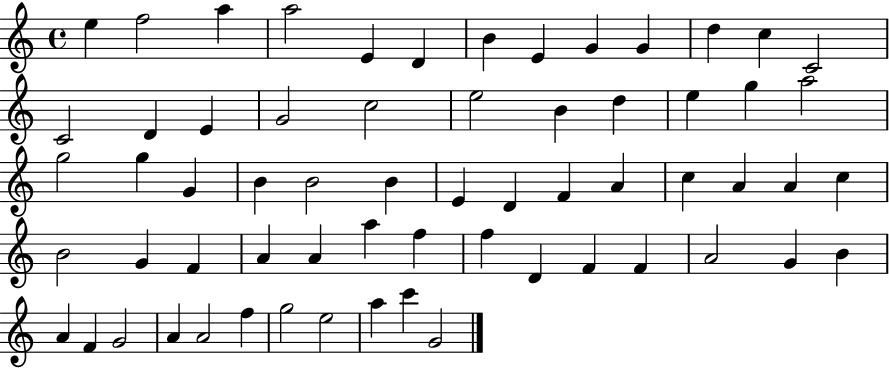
{
  \clef treble
  \time 4/4
  \defaultTimeSignature
  \key c \major
  e''4 f''2 a''4 | a''2 e'4 d'4 | b'4 e'4 g'4 g'4 | d''4 c''4 c'2 | \break c'2 d'4 e'4 | g'2 c''2 | e''2 b'4 d''4 | e''4 g''4 a''2 | \break g''2 g''4 g'4 | b'4 b'2 b'4 | e'4 d'4 f'4 a'4 | c''4 a'4 a'4 c''4 | \break b'2 g'4 f'4 | a'4 a'4 a''4 f''4 | f''4 d'4 f'4 f'4 | a'2 g'4 b'4 | \break a'4 f'4 g'2 | a'4 a'2 f''4 | g''2 e''2 | a''4 c'''4 g'2 | \break \bar "|."
}